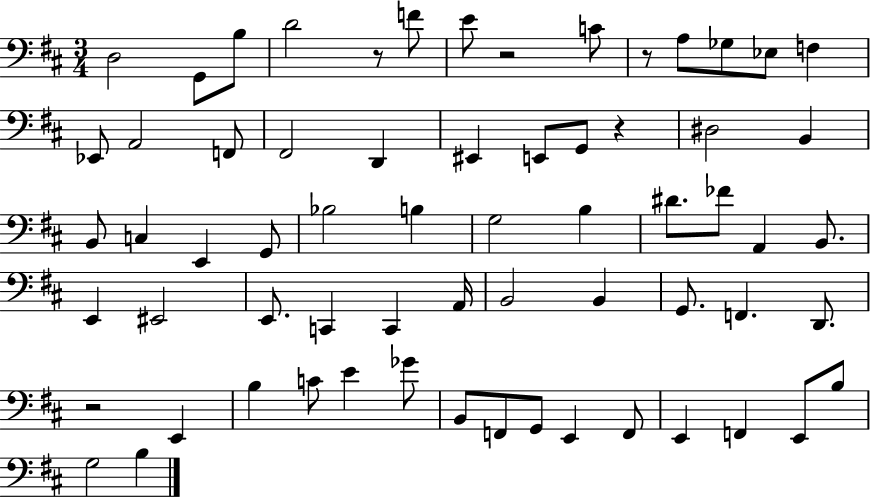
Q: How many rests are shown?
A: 5